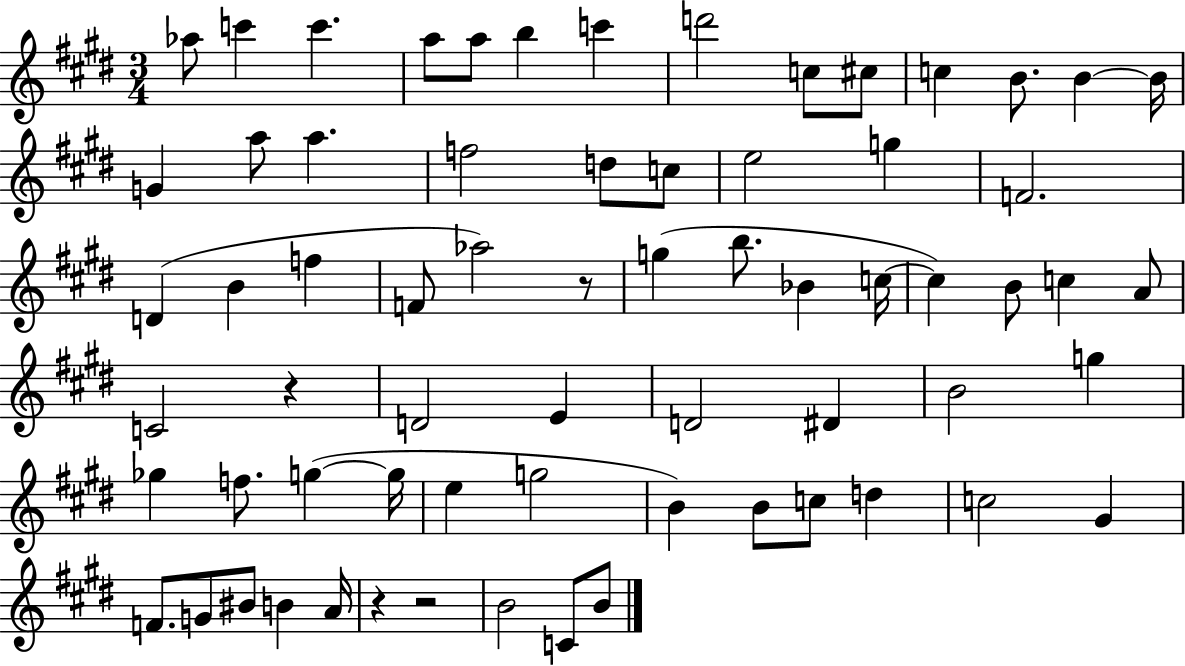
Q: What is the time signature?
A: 3/4